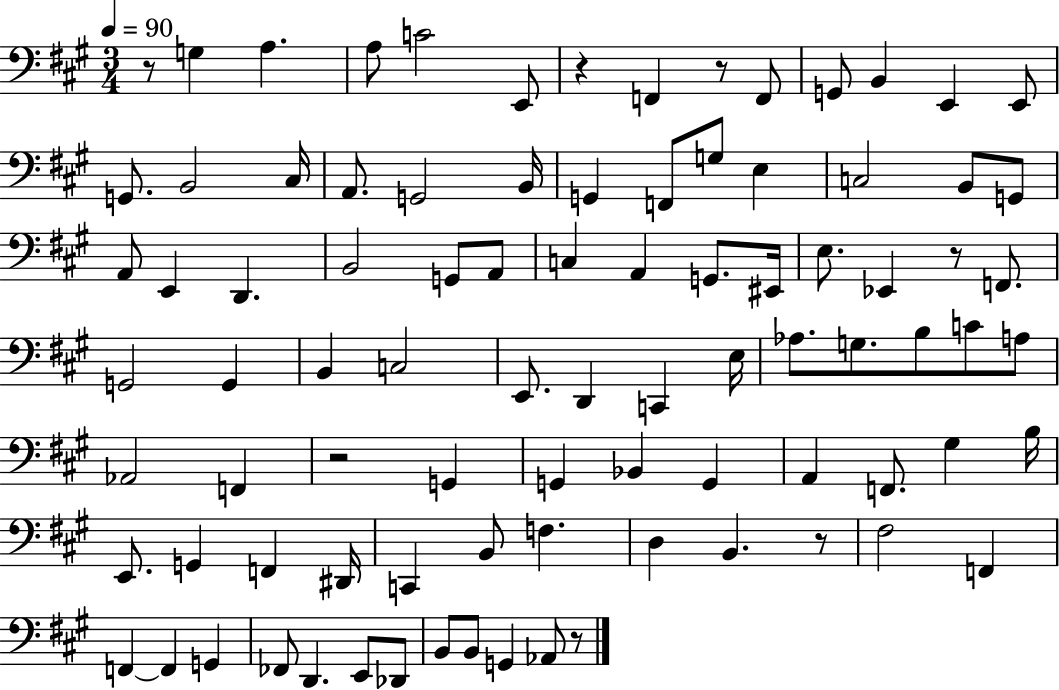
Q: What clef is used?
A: bass